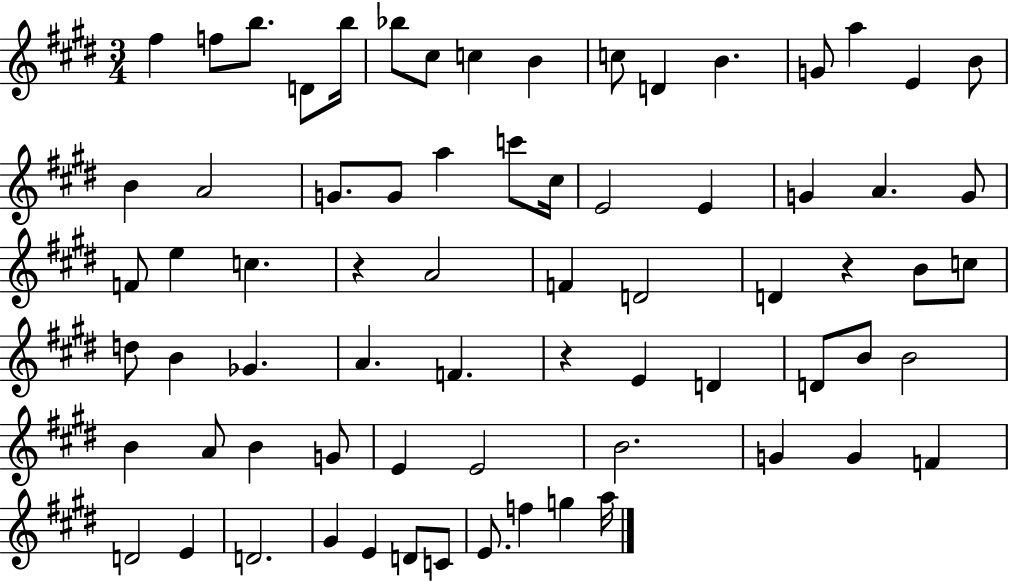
F#5/q F5/e B5/e. D4/e B5/s Bb5/e C#5/e C5/q B4/q C5/e D4/q B4/q. G4/e A5/q E4/q B4/e B4/q A4/h G4/e. G4/e A5/q C6/e C#5/s E4/h E4/q G4/q A4/q. G4/e F4/e E5/q C5/q. R/q A4/h F4/q D4/h D4/q R/q B4/e C5/e D5/e B4/q Gb4/q. A4/q. F4/q. R/q E4/q D4/q D4/e B4/e B4/h B4/q A4/e B4/q G4/e E4/q E4/h B4/h. G4/q G4/q F4/q D4/h E4/q D4/h. G#4/q E4/q D4/e C4/e E4/e. F5/q G5/q A5/s